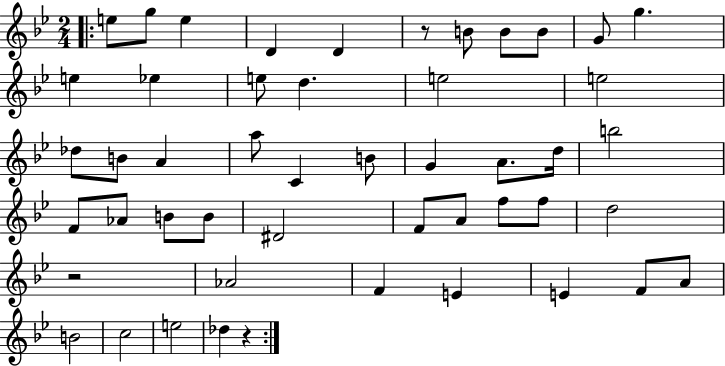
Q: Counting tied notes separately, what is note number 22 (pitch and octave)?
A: B4